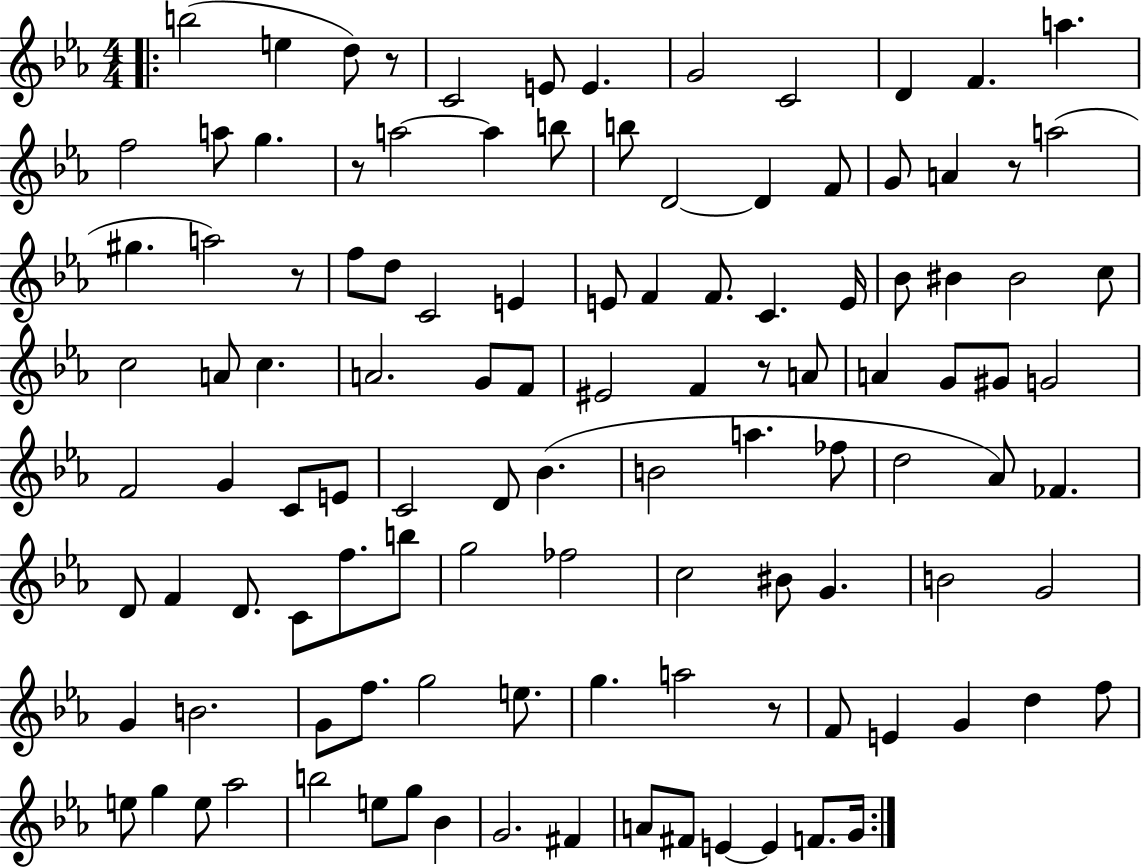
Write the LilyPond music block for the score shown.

{
  \clef treble
  \numericTimeSignature
  \time 4/4
  \key ees \major
  \repeat volta 2 { \bar ".|:" b''2( e''4 d''8) r8 | c'2 e'8 e'4. | g'2 c'2 | d'4 f'4. a''4. | \break f''2 a''8 g''4. | r8 a''2~ a''4 b''8 | b''8 d'2~ d'4 f'8 | g'8 a'4 r8 a''2( | \break gis''4. a''2) r8 | f''8 d''8 c'2 e'4 | e'8 f'4 f'8. c'4. e'16 | bes'8 bis'4 bis'2 c''8 | \break c''2 a'8 c''4. | a'2. g'8 f'8 | eis'2 f'4 r8 a'8 | a'4 g'8 gis'8 g'2 | \break f'2 g'4 c'8 e'8 | c'2 d'8 bes'4.( | b'2 a''4. fes''8 | d''2 aes'8) fes'4. | \break d'8 f'4 d'8. c'8 f''8. b''8 | g''2 fes''2 | c''2 bis'8 g'4. | b'2 g'2 | \break g'4 b'2. | g'8 f''8. g''2 e''8. | g''4. a''2 r8 | f'8 e'4 g'4 d''4 f''8 | \break e''8 g''4 e''8 aes''2 | b''2 e''8 g''8 bes'4 | g'2. fis'4 | a'8 fis'8 e'4~ e'4 f'8. g'16 | \break }
}